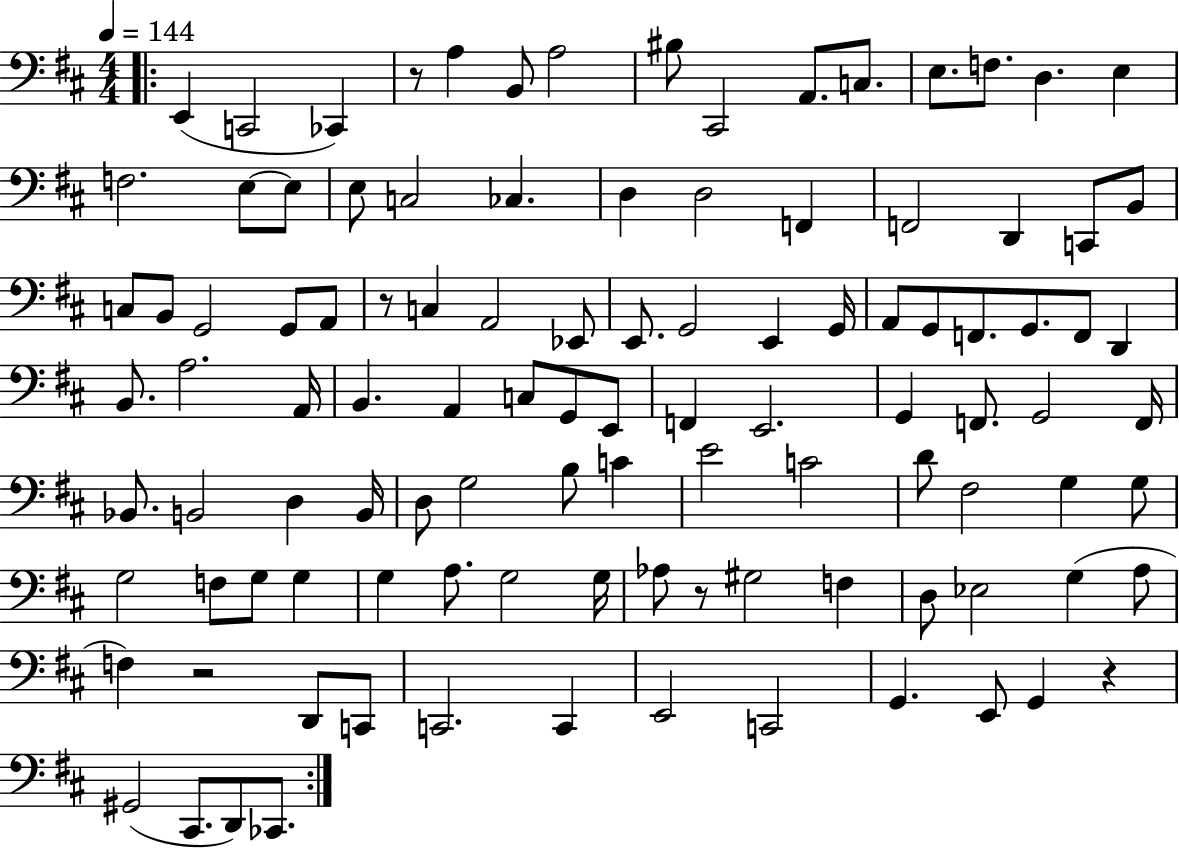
{
  \clef bass
  \numericTimeSignature
  \time 4/4
  \key d \major
  \tempo 4 = 144
  \repeat volta 2 { \bar ".|:" e,4( c,2 ces,4) | r8 a4 b,8 a2 | bis8 cis,2 a,8. c8. | e8. f8. d4. e4 | \break f2. e8~ e8 | e8 c2 ces4. | d4 d2 f,4 | f,2 d,4 c,8 b,8 | \break c8 b,8 g,2 g,8 a,8 | r8 c4 a,2 ees,8 | e,8. g,2 e,4 g,16 | a,8 g,8 f,8. g,8. f,8 d,4 | \break b,8. a2. a,16 | b,4. a,4 c8 g,8 e,8 | f,4 e,2. | g,4 f,8. g,2 f,16 | \break bes,8. b,2 d4 b,16 | d8 g2 b8 c'4 | e'2 c'2 | d'8 fis2 g4 g8 | \break g2 f8 g8 g4 | g4 a8. g2 g16 | aes8 r8 gis2 f4 | d8 ees2 g4( a8 | \break f4) r2 d,8 c,8 | c,2. c,4 | e,2 c,2 | g,4. e,8 g,4 r4 | \break gis,2( cis,8. d,8) ces,8. | }
}